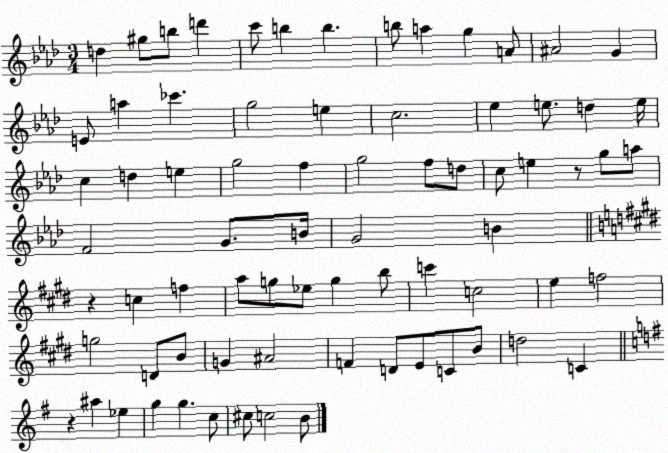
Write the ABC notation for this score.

X:1
T:
M:3/4
L:1/8
K:Ab
=d2 ^g =b =d'2 | c' =b2 =b3 | =b =a2 g2 =A | ^A4 G2 |
=E =a2 _c'3 | g4 =e2 | c6 | e2 =e3/2 =d2 =e/2 |
c2 =d2 =e2 | g4 f2 | g4 f =d | c =e2 z g =a |
F4 G3/2 =B/2 | G4 =B2 ||
K:E
z2 =c2 =f2 | a =g _e =g2 b | =c'2 =c4 | e2 =f4 |
=g4 =D B | =G2 ^A4 | =F2 =D E =C B | =d4 =C2 ||
K:G
z2 ^a2 _e2 | g2 g3 c | ^c =c4 B |]